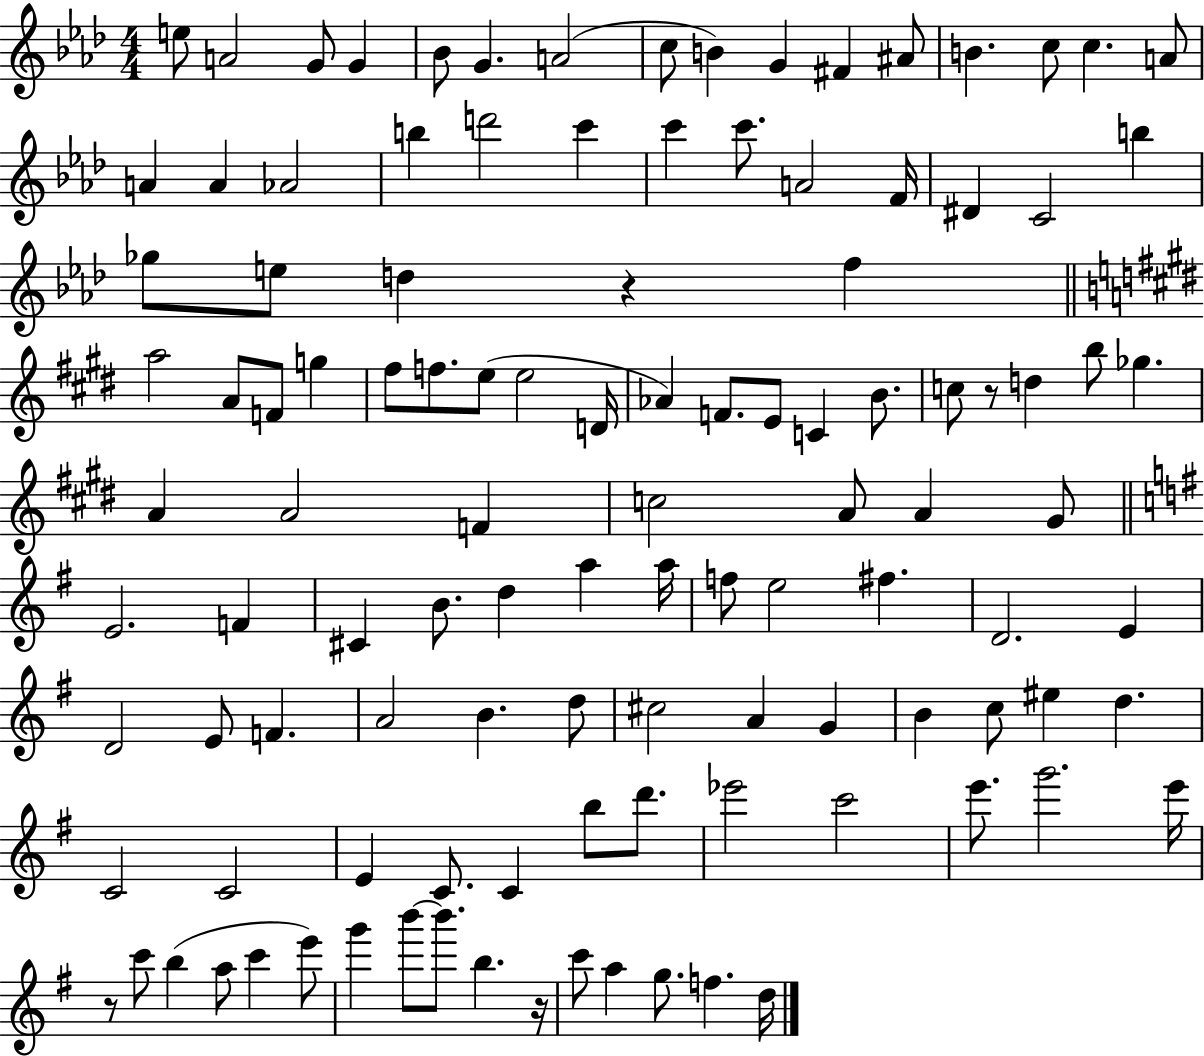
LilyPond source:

{
  \clef treble
  \numericTimeSignature
  \time 4/4
  \key aes \major
  e''8 a'2 g'8 g'4 | bes'8 g'4. a'2( | c''8 b'4) g'4 fis'4 ais'8 | b'4. c''8 c''4. a'8 | \break a'4 a'4 aes'2 | b''4 d'''2 c'''4 | c'''4 c'''8. a'2 f'16 | dis'4 c'2 b''4 | \break ges''8 e''8 d''4 r4 f''4 | \bar "||" \break \key e \major a''2 a'8 f'8 g''4 | fis''8 f''8. e''8( e''2 d'16 | aes'4) f'8. e'8 c'4 b'8. | c''8 r8 d''4 b''8 ges''4. | \break a'4 a'2 f'4 | c''2 a'8 a'4 gis'8 | \bar "||" \break \key g \major e'2. f'4 | cis'4 b'8. d''4 a''4 a''16 | f''8 e''2 fis''4. | d'2. e'4 | \break d'2 e'8 f'4. | a'2 b'4. d''8 | cis''2 a'4 g'4 | b'4 c''8 eis''4 d''4. | \break c'2 c'2 | e'4 c'8. c'4 b''8 d'''8. | ees'''2 c'''2 | e'''8. g'''2. e'''16 | \break r8 c'''8 b''4( a''8 c'''4 e'''8) | g'''4 b'''8~ b'''8. b''4. r16 | c'''8 a''4 g''8. f''4. d''16 | \bar "|."
}